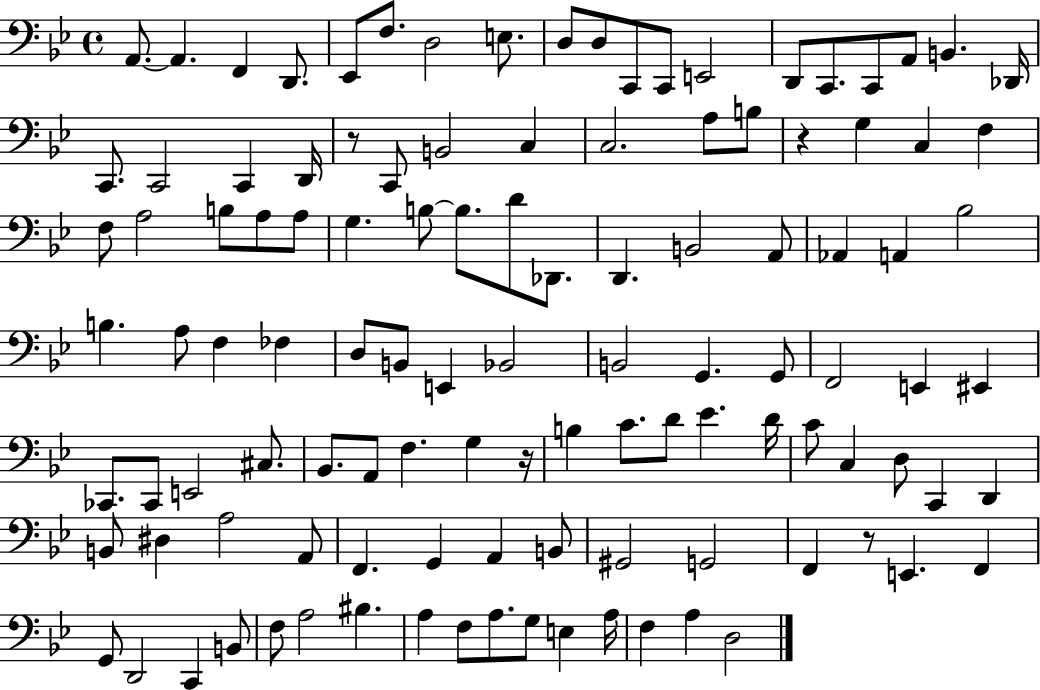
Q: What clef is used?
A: bass